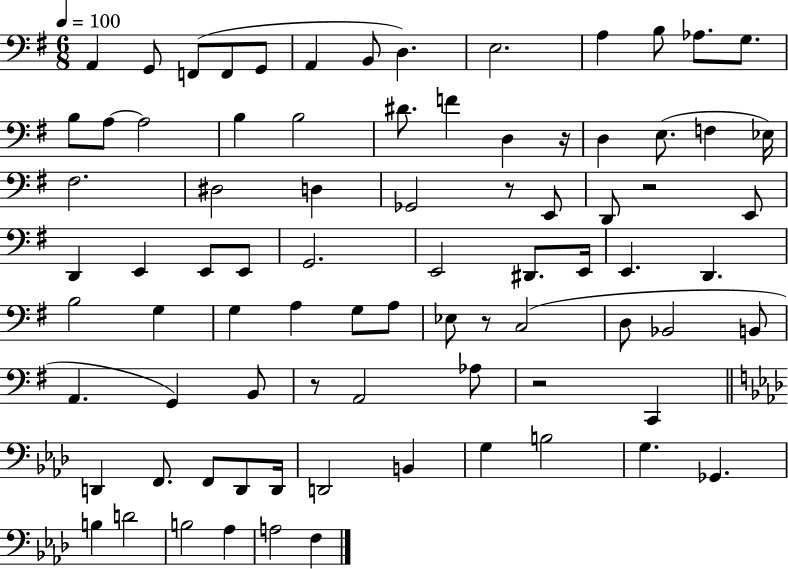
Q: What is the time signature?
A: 6/8